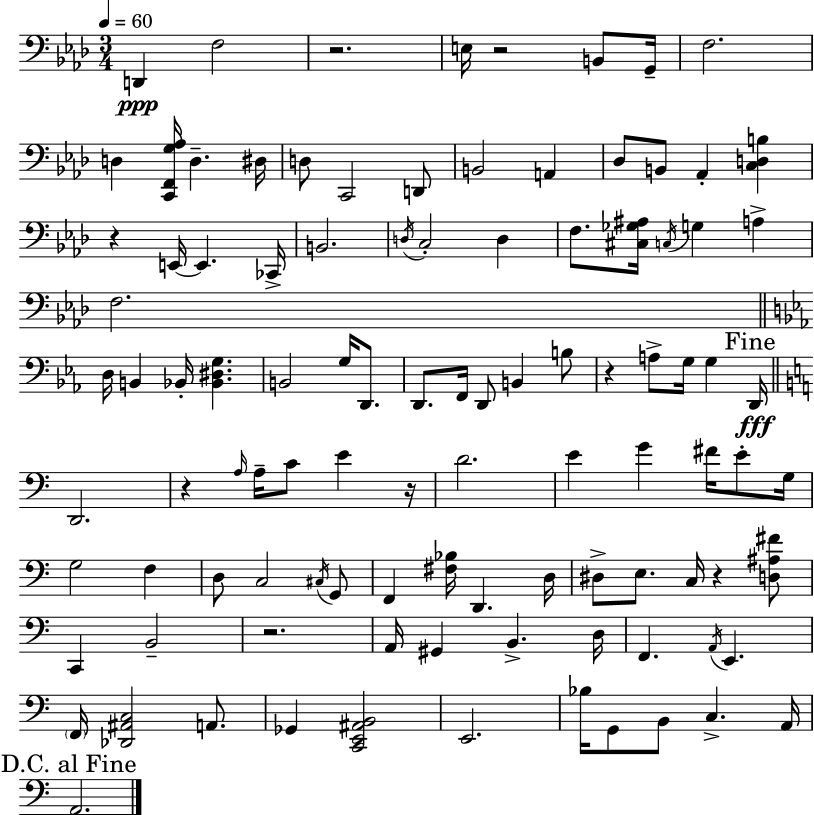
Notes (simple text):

D2/q F3/h R/h. E3/s R/h B2/e G2/s F3/h. D3/q [C2,F2,G3,Ab3]/s D3/q. D#3/s D3/e C2/h D2/e B2/h A2/q Db3/e B2/e Ab2/q [C3,D3,B3]/q R/q E2/s E2/q. Cb2/s B2/h. {D3/s} C3/h D3/q F3/e. [C#3,Gb3,A#3]/s {C3/s} G3/q A3/q F3/h. D3/s B2/q Bb2/s [Bb2,D#3,G3]/q. B2/h G3/s D2/e. D2/e. F2/s D2/e B2/q B3/e R/q A3/e G3/s G3/q D2/s D2/h. R/q {A3/s} A3/s C4/e E4/q R/s D4/h. E4/q G4/q F#4/s E4/e G3/s G3/h F3/q D3/e C3/h {C#3/s} G2/e F2/q [F#3,Bb3]/s D2/q. D3/s D#3/e E3/e. C3/s R/q [D3,A#3,F#4]/e C2/q B2/h R/h. A2/s G#2/q B2/q. D3/s F2/q. {A2/s} E2/q. F2/s [Db2,A#2,C3]/h A2/e. Gb2/q [C2,E2,A#2,B2]/h E2/h. Bb3/s G2/e B2/e C3/q. A2/s A2/h.